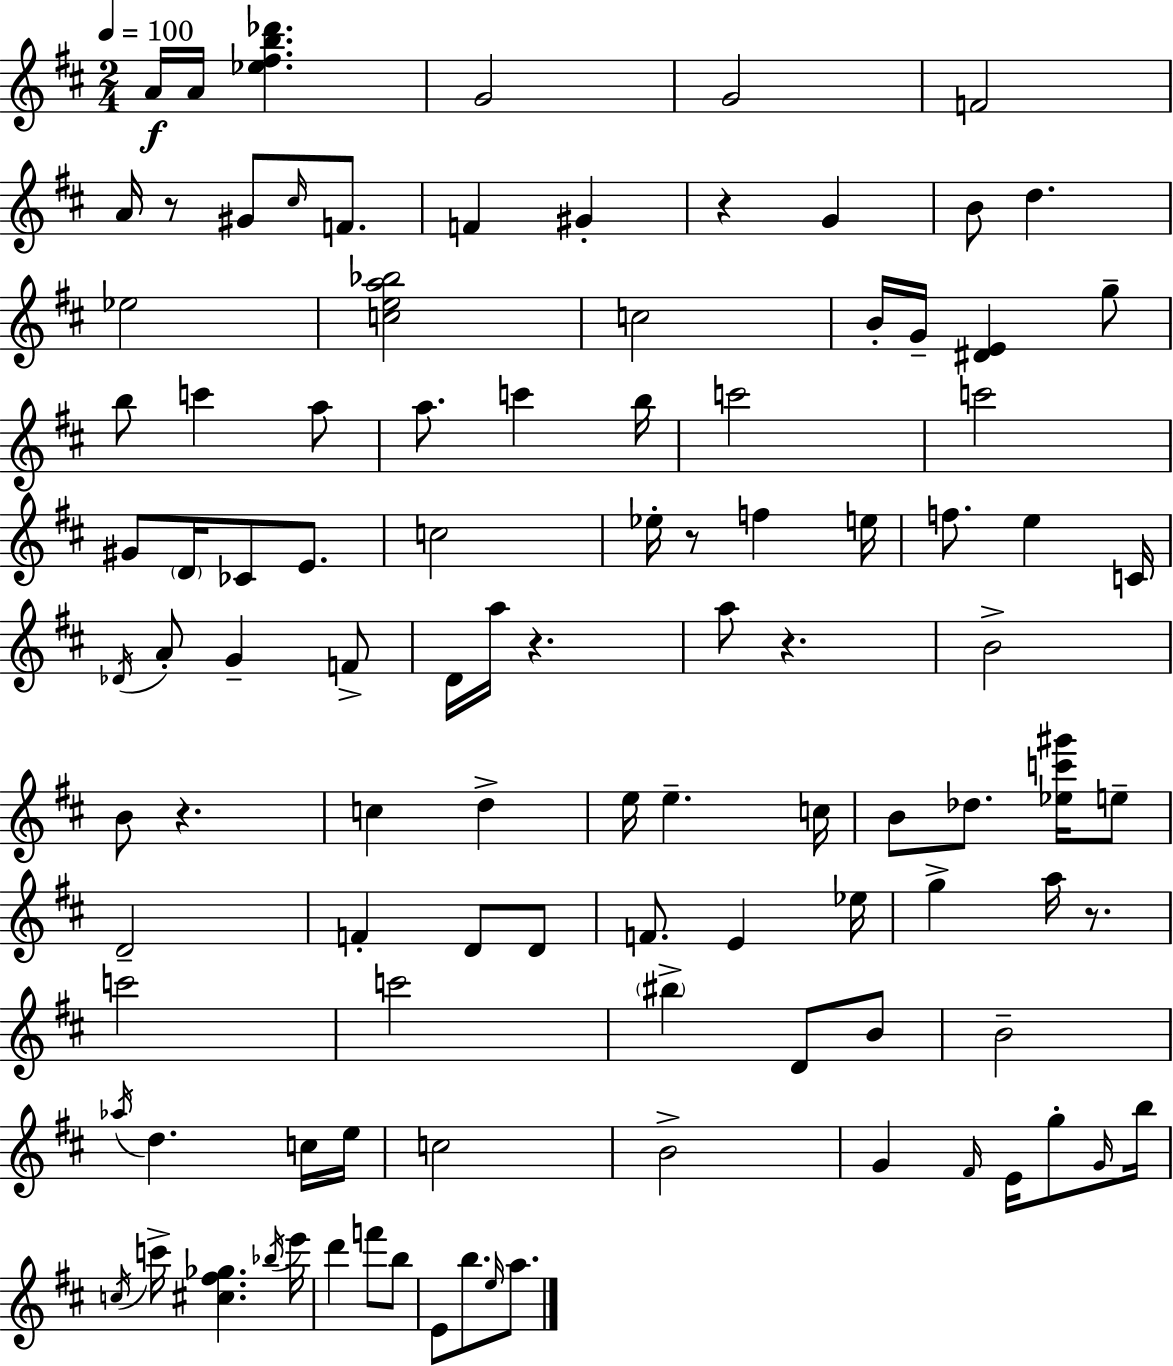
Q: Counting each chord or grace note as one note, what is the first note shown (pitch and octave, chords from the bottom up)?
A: A4